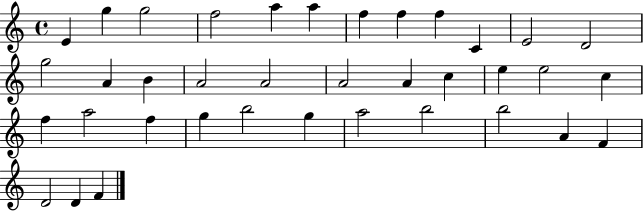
{
  \clef treble
  \time 4/4
  \defaultTimeSignature
  \key c \major
  e'4 g''4 g''2 | f''2 a''4 a''4 | f''4 f''4 f''4 c'4 | e'2 d'2 | \break g''2 a'4 b'4 | a'2 a'2 | a'2 a'4 c''4 | e''4 e''2 c''4 | \break f''4 a''2 f''4 | g''4 b''2 g''4 | a''2 b''2 | b''2 a'4 f'4 | \break d'2 d'4 f'4 | \bar "|."
}